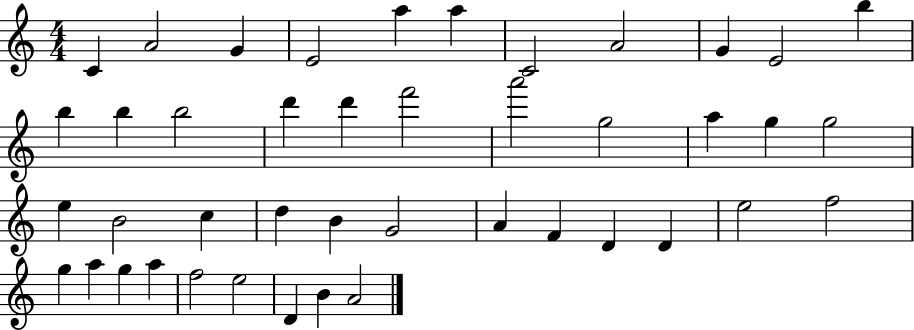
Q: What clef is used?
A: treble